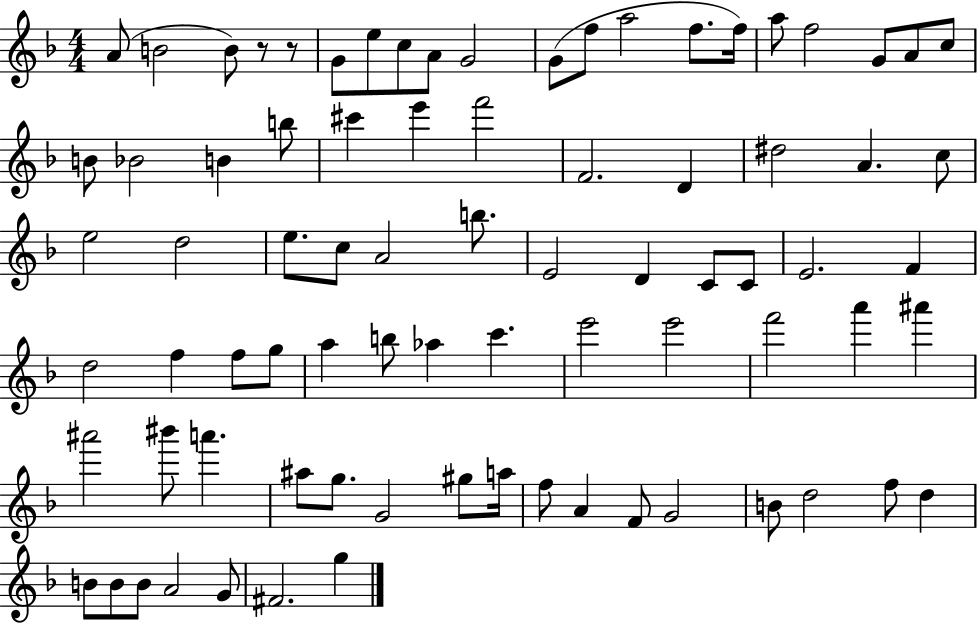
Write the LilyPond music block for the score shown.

{
  \clef treble
  \numericTimeSignature
  \time 4/4
  \key f \major
  a'8( b'2 b'8) r8 r8 | g'8 e''8 c''8 a'8 g'2 | g'8( f''8 a''2 f''8. f''16) | a''8 f''2 g'8 a'8 c''8 | \break b'8 bes'2 b'4 b''8 | cis'''4 e'''4 f'''2 | f'2. d'4 | dis''2 a'4. c''8 | \break e''2 d''2 | e''8. c''8 a'2 b''8. | e'2 d'4 c'8 c'8 | e'2. f'4 | \break d''2 f''4 f''8 g''8 | a''4 b''8 aes''4 c'''4. | e'''2 e'''2 | f'''2 a'''4 ais'''4 | \break ais'''2 bis'''8 a'''4. | ais''8 g''8. g'2 gis''8 a''16 | f''8 a'4 f'8 g'2 | b'8 d''2 f''8 d''4 | \break b'8 b'8 b'8 a'2 g'8 | fis'2. g''4 | \bar "|."
}